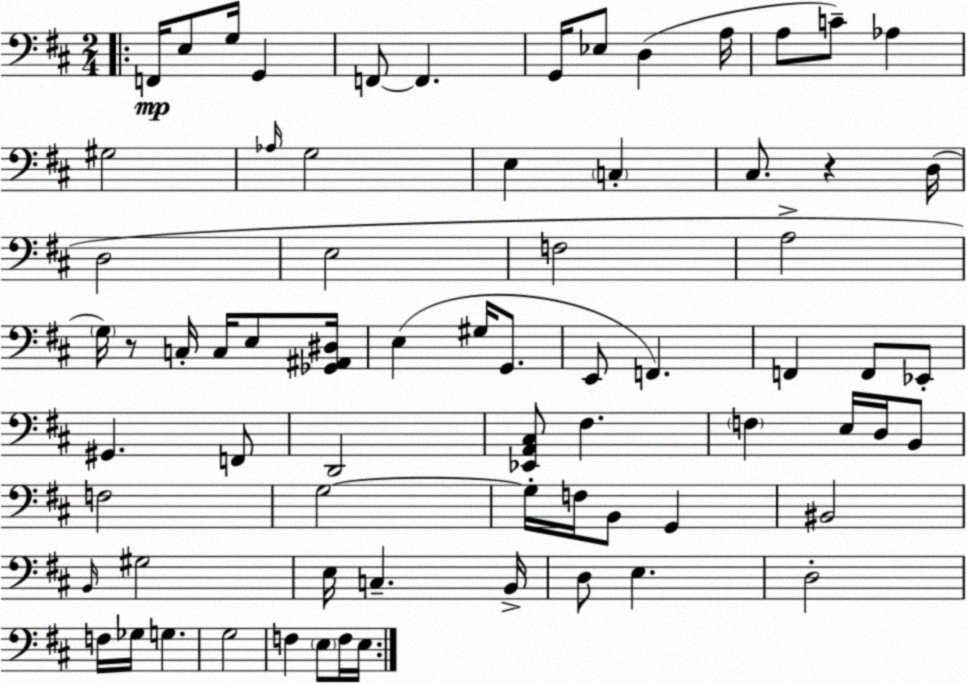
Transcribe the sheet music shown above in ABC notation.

X:1
T:
M:2/4
L:1/8
K:D clef=bass
|: !mp!=F,,/2 E, G,/2 G,,2 | =F,,- =F,,3 | G,,/2 _E, (D,2 A,/2 | A, !tenuto!=C) _A,2 |
^G,4 | {_A,/2} G,4 | E,2 .=C,2 | C,3/2 z2 (D,/2 |
D,4 | E,4 | =F,4 | !accent!A,4 |
G,/2) z .=C,/2 =C,/2 E, [_G,,^A,,^D,]/2 | (E,2 ^G,/2 =G,,3/2 | E,, =F,,3) | =F,,2 =F,, ._E,, |
^G,,3 =F,, | D,,4 | [_E,,A,,C,] F,3 | =F,2 E,/2 D,/2 B,, |
=F,4 | G,4- | .G,/2 =F,/2 B,, G,,2 | ^B,,4 |
{B,,/2} ^G,4 | E,/2 !tenuto!=C,3 !accent!B,,/2 | D, E,3 | .D,4 |
=F,/2 _G,/2 =G,3 | G,4 | =F,2 E, =F,/2 E,/2 :|